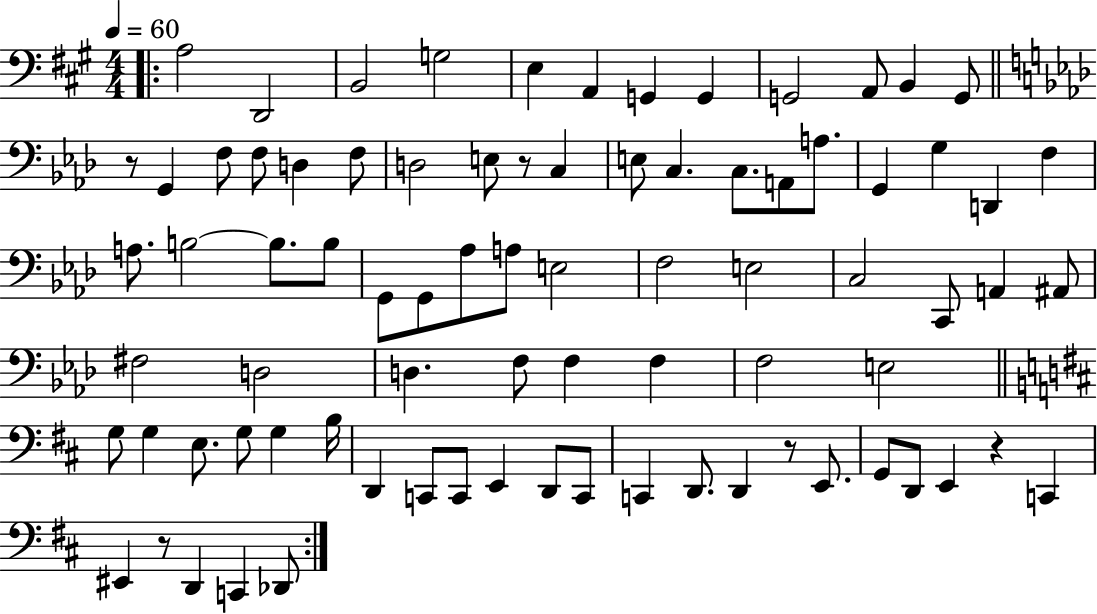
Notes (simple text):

A3/h D2/h B2/h G3/h E3/q A2/q G2/q G2/q G2/h A2/e B2/q G2/e R/e G2/q F3/e F3/e D3/q F3/e D3/h E3/e R/e C3/q E3/e C3/q. C3/e. A2/e A3/e. G2/q G3/q D2/q F3/q A3/e. B3/h B3/e. B3/e G2/e G2/e Ab3/e A3/e E3/h F3/h E3/h C3/h C2/e A2/q A#2/e F#3/h D3/h D3/q. F3/e F3/q F3/q F3/h E3/h G3/e G3/q E3/e. G3/e G3/q B3/s D2/q C2/e C2/e E2/q D2/e C2/e C2/q D2/e. D2/q R/e E2/e. G2/e D2/e E2/q R/q C2/q E#2/q R/e D2/q C2/q Db2/e